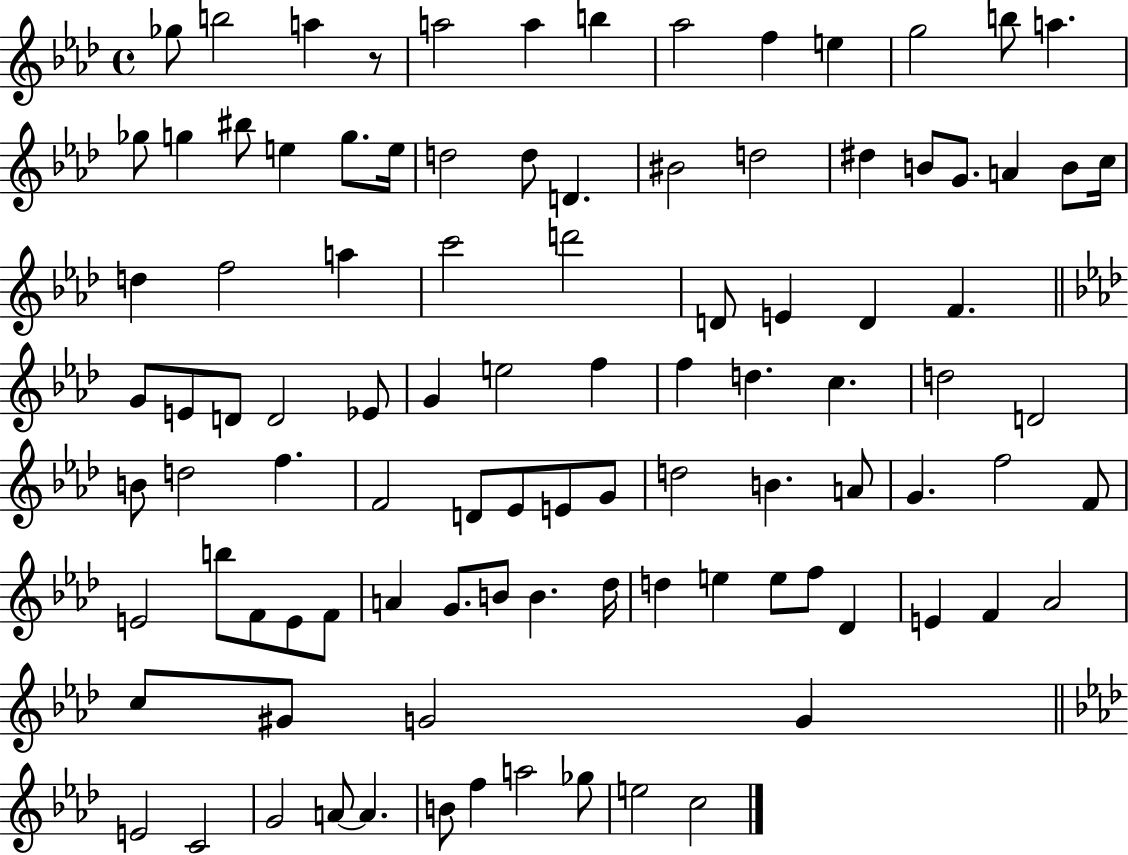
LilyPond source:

{
  \clef treble
  \time 4/4
  \defaultTimeSignature
  \key aes \major
  ges''8 b''2 a''4 r8 | a''2 a''4 b''4 | aes''2 f''4 e''4 | g''2 b''8 a''4. | \break ges''8 g''4 bis''8 e''4 g''8. e''16 | d''2 d''8 d'4. | bis'2 d''2 | dis''4 b'8 g'8. a'4 b'8 c''16 | \break d''4 f''2 a''4 | c'''2 d'''2 | d'8 e'4 d'4 f'4. | \bar "||" \break \key aes \major g'8 e'8 d'8 d'2 ees'8 | g'4 e''2 f''4 | f''4 d''4. c''4. | d''2 d'2 | \break b'8 d''2 f''4. | f'2 d'8 ees'8 e'8 g'8 | d''2 b'4. a'8 | g'4. f''2 f'8 | \break e'2 b''8 f'8 e'8 f'8 | a'4 g'8. b'8 b'4. des''16 | d''4 e''4 e''8 f''8 des'4 | e'4 f'4 aes'2 | \break c''8 gis'8 g'2 g'4 | \bar "||" \break \key aes \major e'2 c'2 | g'2 a'8~ a'4. | b'8 f''4 a''2 ges''8 | e''2 c''2 | \break \bar "|."
}